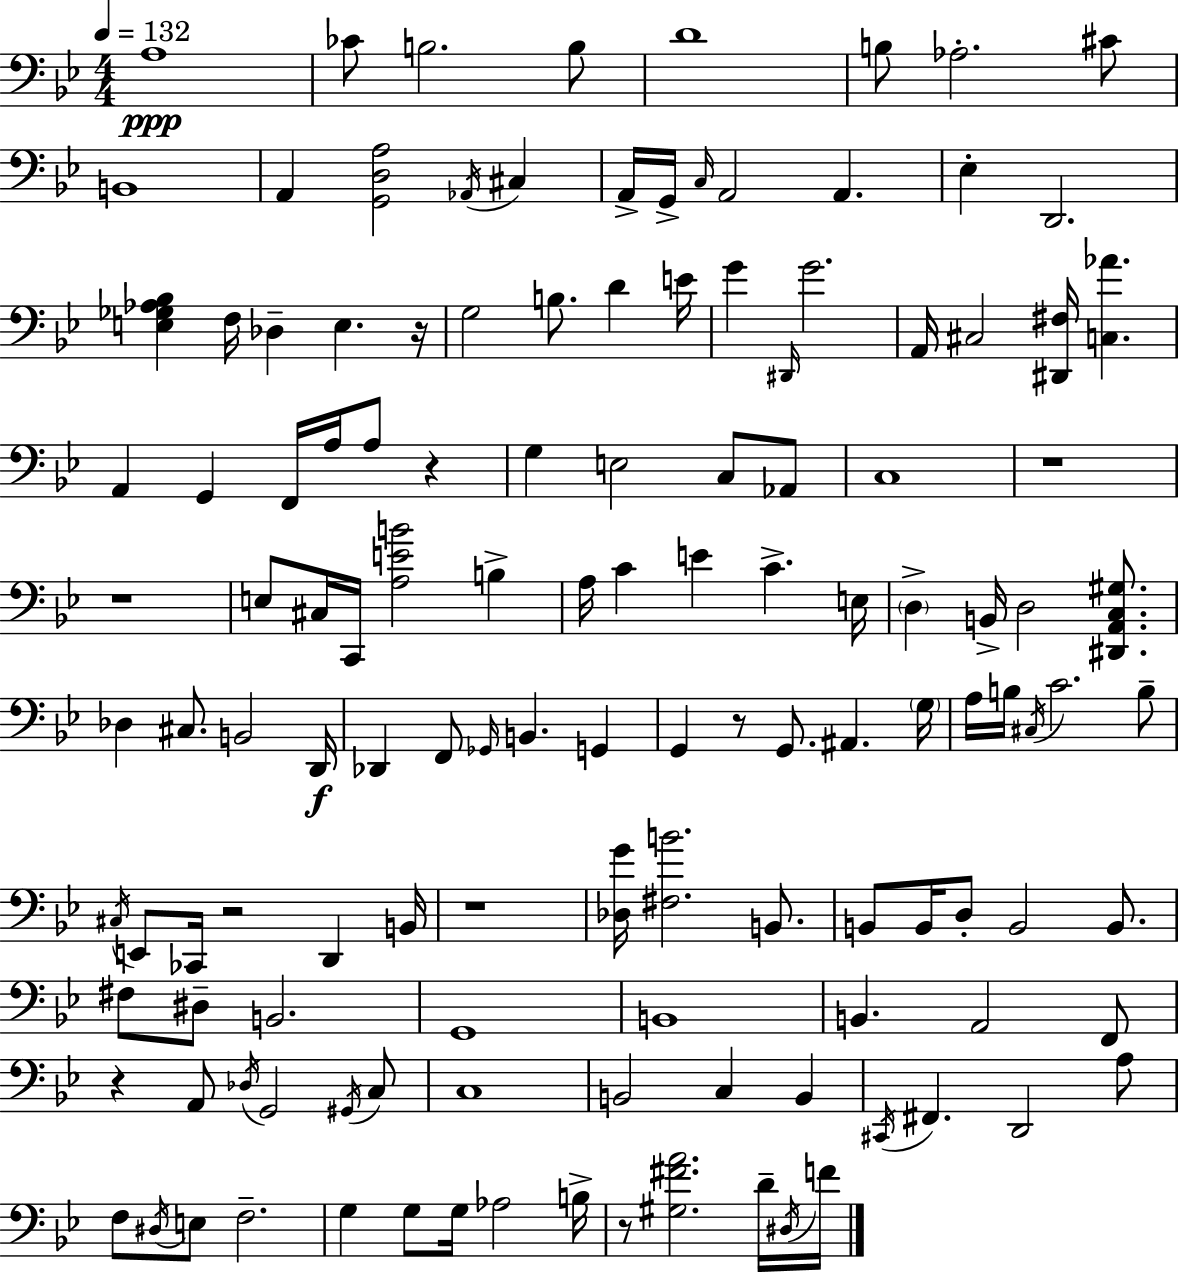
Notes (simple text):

A3/w Cb4/e B3/h. B3/e D4/w B3/e Ab3/h. C#4/e B2/w A2/q [G2,D3,A3]/h {Ab2/s} C#3/q A2/s G2/s {C3/s} A2/h A2/q. Eb3/q D2/h. [E3,Gb3,Ab3,Bb3]/q F3/s Db3/q E3/q. R/s G3/h B3/e. D4/q E4/s G4/q {D#2/s} G4/h. A2/s C#3/h [D#2,F#3]/s [C3,Ab4]/q. A2/q G2/q F2/s A3/s A3/e R/q G3/q E3/h C3/e Ab2/e C3/w R/w R/w E3/e C#3/s C2/s [A3,E4,B4]/h B3/q A3/s C4/q E4/q C4/q. E3/s D3/q B2/s D3/h [D#2,A2,C3,G#3]/e. Db3/q C#3/e. B2/h D2/s Db2/q F2/e {Gb2/s} B2/q. G2/q G2/q R/e G2/e. A#2/q. G3/s A3/s B3/s {C#3/s} C4/h. B3/e {C#3/s} E2/e Cb2/s R/h D2/q B2/s R/w [Db3,G4]/s [F#3,B4]/h. B2/e. B2/e B2/s D3/e B2/h B2/e. F#3/e D#3/e B2/h. G2/w B2/w B2/q. A2/h F2/e R/q A2/e {Db3/s} G2/h {G#2/s} C3/e C3/w B2/h C3/q B2/q {C#2/s} F#2/q. D2/h A3/e F3/e {D#3/s} E3/e F3/h. G3/q G3/e G3/s Ab3/h B3/s R/e [G#3,F#4,A4]/h. D4/s {D#3/s} F4/s